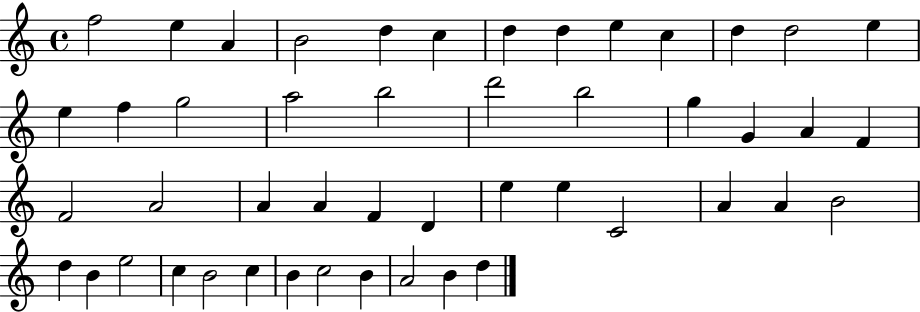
{
  \clef treble
  \time 4/4
  \defaultTimeSignature
  \key c \major
  f''2 e''4 a'4 | b'2 d''4 c''4 | d''4 d''4 e''4 c''4 | d''4 d''2 e''4 | \break e''4 f''4 g''2 | a''2 b''2 | d'''2 b''2 | g''4 g'4 a'4 f'4 | \break f'2 a'2 | a'4 a'4 f'4 d'4 | e''4 e''4 c'2 | a'4 a'4 b'2 | \break d''4 b'4 e''2 | c''4 b'2 c''4 | b'4 c''2 b'4 | a'2 b'4 d''4 | \break \bar "|."
}